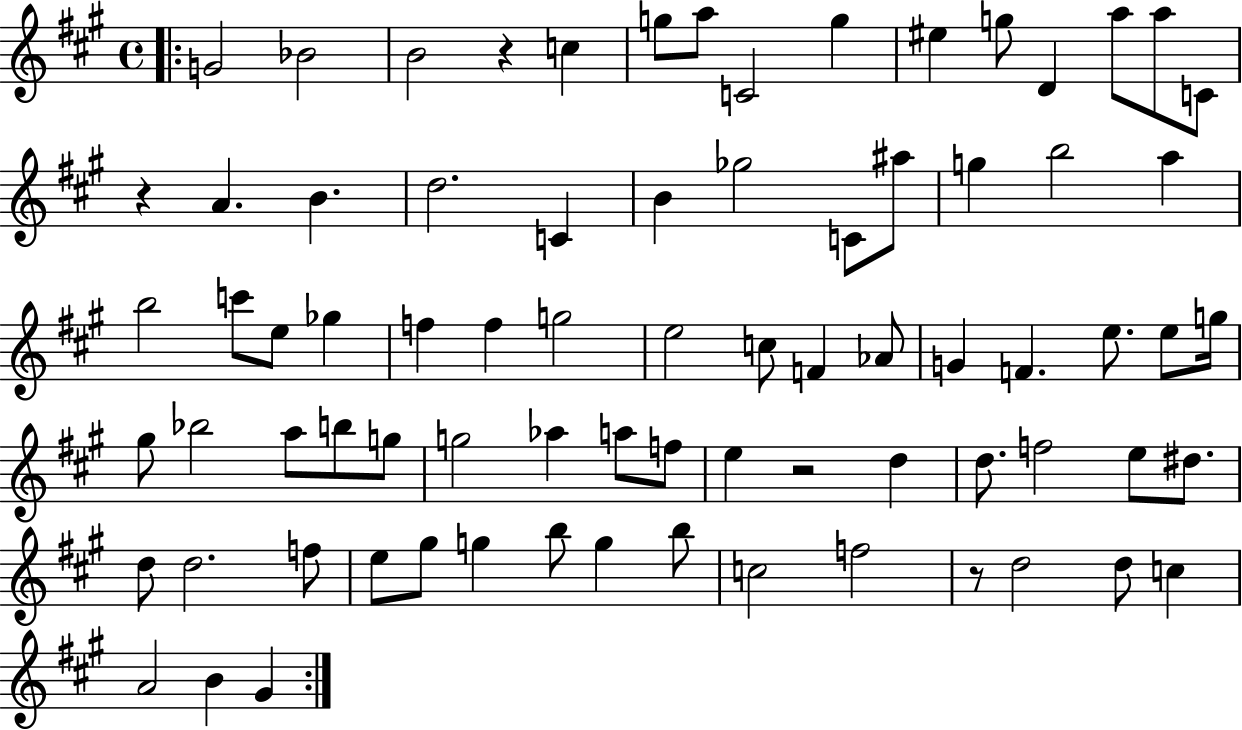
{
  \clef treble
  \time 4/4
  \defaultTimeSignature
  \key a \major
  \repeat volta 2 { \bar ".|:" g'2 bes'2 | b'2 r4 c''4 | g''8 a''8 c'2 g''4 | eis''4 g''8 d'4 a''8 a''8 c'8 | \break r4 a'4. b'4. | d''2. c'4 | b'4 ges''2 c'8 ais''8 | g''4 b''2 a''4 | \break b''2 c'''8 e''8 ges''4 | f''4 f''4 g''2 | e''2 c''8 f'4 aes'8 | g'4 f'4. e''8. e''8 g''16 | \break gis''8 bes''2 a''8 b''8 g''8 | g''2 aes''4 a''8 f''8 | e''4 r2 d''4 | d''8. f''2 e''8 dis''8. | \break d''8 d''2. f''8 | e''8 gis''8 g''4 b''8 g''4 b''8 | c''2 f''2 | r8 d''2 d''8 c''4 | \break a'2 b'4 gis'4 | }
}